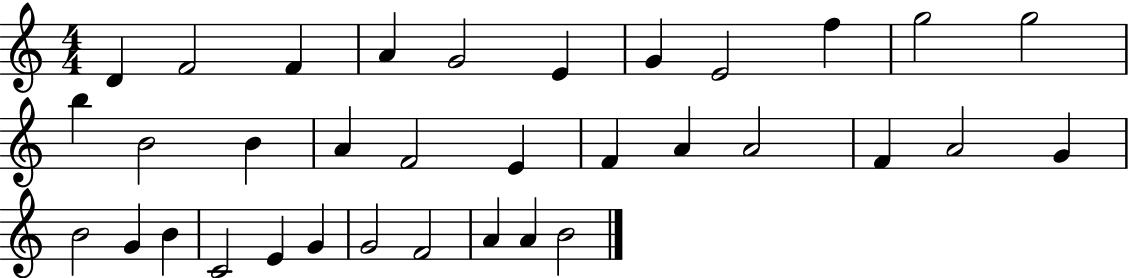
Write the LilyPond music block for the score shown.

{
  \clef treble
  \numericTimeSignature
  \time 4/4
  \key c \major
  d'4 f'2 f'4 | a'4 g'2 e'4 | g'4 e'2 f''4 | g''2 g''2 | \break b''4 b'2 b'4 | a'4 f'2 e'4 | f'4 a'4 a'2 | f'4 a'2 g'4 | \break b'2 g'4 b'4 | c'2 e'4 g'4 | g'2 f'2 | a'4 a'4 b'2 | \break \bar "|."
}